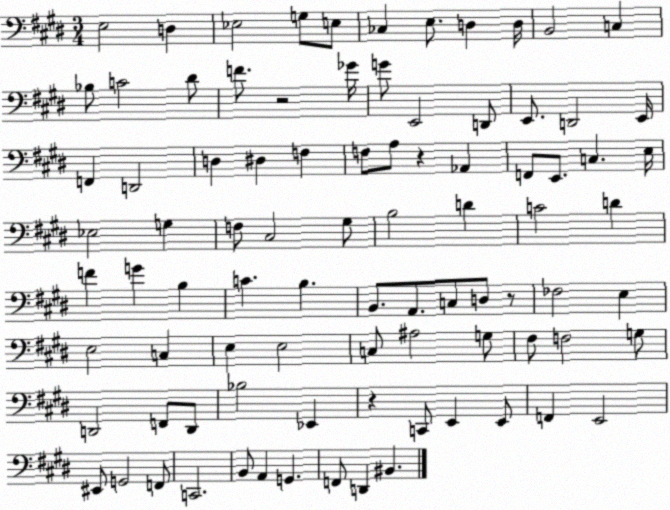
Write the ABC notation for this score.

X:1
T:
M:3/4
L:1/8
K:E clef=bass
E,4 =D,2 | _E,4 =G, =E, | _C,2 E,3/2 =D,2 =D,/2 | B,,4 =C,2 |
_B, =C4 D | =F3/2 z4 _G/2 | =G E,,4 =D,, | E,,3/2 =D,,4 E,,/2 |
=F,,2 =D,,4 | =D,2 ^D,2 =F,2 | =F, A, z2 _A,,2 | =F,, E,,3/2 =C,3 E,/2 |
_E,4 =G,2 | =F, C,4 G, | B,4 =D2 | =C4 =D2 |
=F2 =G2 B,2 | =C3 B,3 | B,,3/2 A,,3/2 =C, =D, z | _F,4 E,2 |
E,4 =C,2 | E,2 E,4 | =C, ^A,4 =G, | F, =F,4 =G, |
=D,,4 =F,, =D,, | _B,4 _E,,2 | z2 =C,, E,,2 E,, | =F,,2 E,,4 |
^E,, =G,,4 =F,, | =C,,6 | B,, A,,2 =G,,3 | =F,, =D,,2 ^B,,3 |]